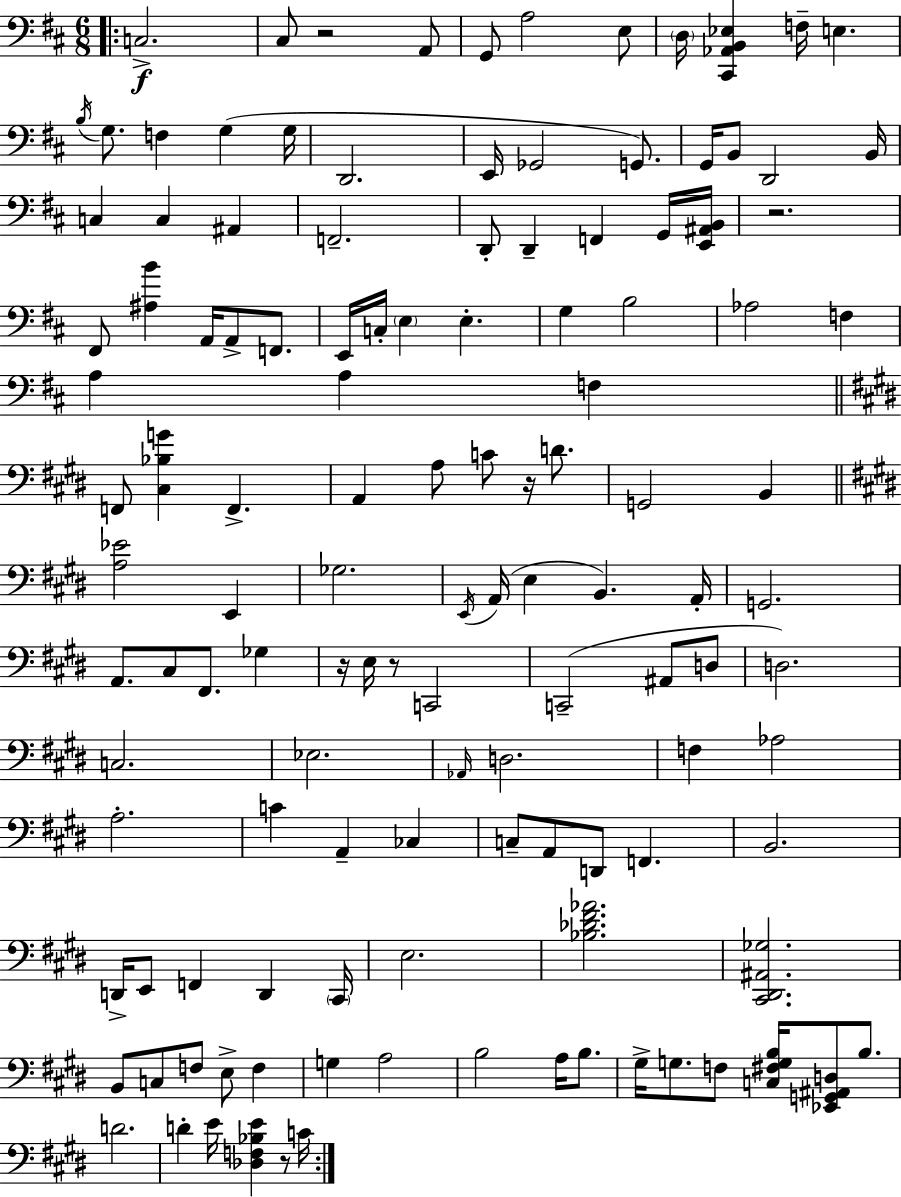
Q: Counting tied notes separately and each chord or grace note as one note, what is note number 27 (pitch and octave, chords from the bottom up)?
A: F2